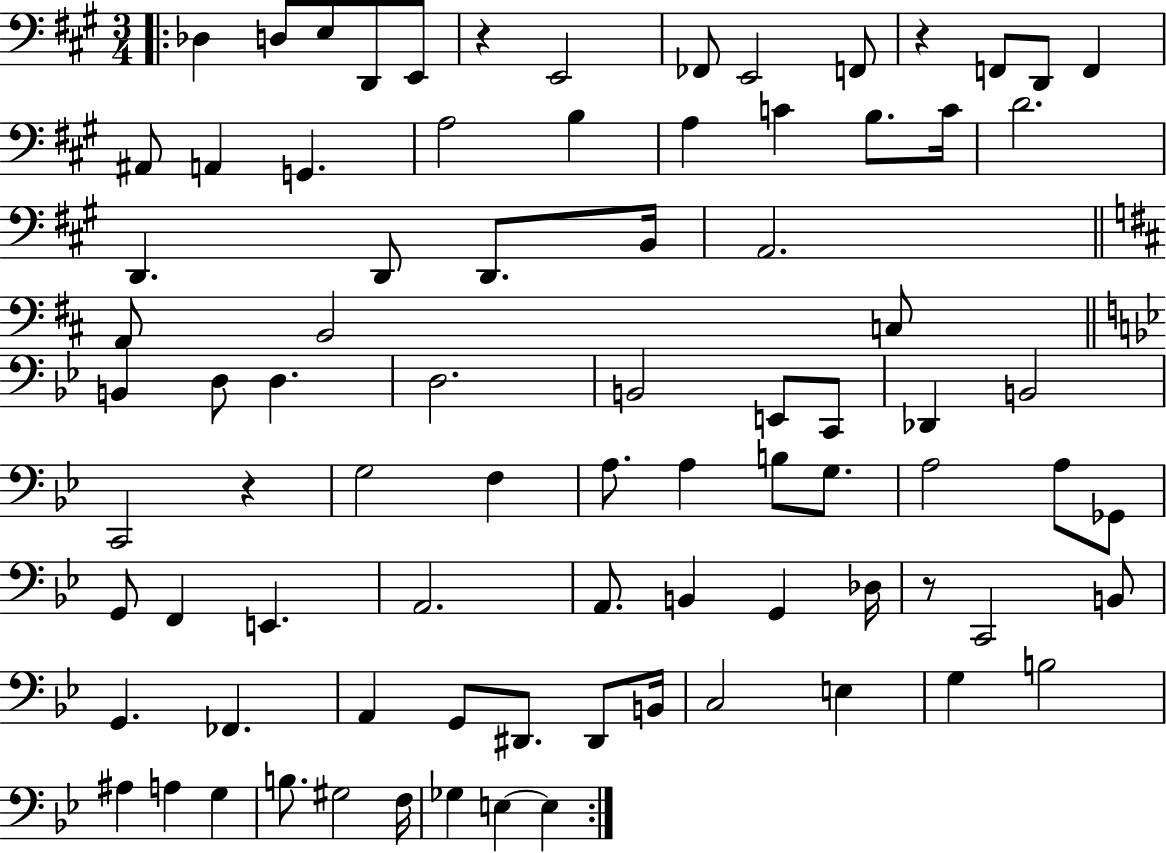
X:1
T:
M:3/4
L:1/8
K:A clef=bass
|: _D,2 =D, E, =D,, E,, | z2 E,,4 | _F,, E,,4 =F,, | z2 =F,, D,, =F,,2 |
^A,, =A,,2 =G,,3 | A,4 B,2 | A,2 =C2 B,3/2 =C/2 | D6 |
D,,3 D,, D,,3/2 B,,/2 | A,,6 ||
K:Bm clef=bass
A,, B,,4 =C, ||
K:Bb clef=bass
=B,,2 D, D,3 | D,6 | =B,,4 =E,, C,, | _D,,2 =B,,4 |
C,,4 z2 | G,4 F,2 | A,3/2 A,2 =B, G,3/2 | A,4 A, _G,, |
G,, F,,2 =E,,3 | A,,6 | A,,3/2 =B,,2 G,,2 _D,/2 | z C,,4 =B,, |
G,,3 _F,,3 | A,,2 G,, ^D,,3/2 ^D,, =B,,/2 | C,4 =E,2 | G,2 =B,4 |
^A,2 =A,2 G,2 | =B,3/2 ^G,4 F,/2 | _G,2 =E,2- =E,2 :|